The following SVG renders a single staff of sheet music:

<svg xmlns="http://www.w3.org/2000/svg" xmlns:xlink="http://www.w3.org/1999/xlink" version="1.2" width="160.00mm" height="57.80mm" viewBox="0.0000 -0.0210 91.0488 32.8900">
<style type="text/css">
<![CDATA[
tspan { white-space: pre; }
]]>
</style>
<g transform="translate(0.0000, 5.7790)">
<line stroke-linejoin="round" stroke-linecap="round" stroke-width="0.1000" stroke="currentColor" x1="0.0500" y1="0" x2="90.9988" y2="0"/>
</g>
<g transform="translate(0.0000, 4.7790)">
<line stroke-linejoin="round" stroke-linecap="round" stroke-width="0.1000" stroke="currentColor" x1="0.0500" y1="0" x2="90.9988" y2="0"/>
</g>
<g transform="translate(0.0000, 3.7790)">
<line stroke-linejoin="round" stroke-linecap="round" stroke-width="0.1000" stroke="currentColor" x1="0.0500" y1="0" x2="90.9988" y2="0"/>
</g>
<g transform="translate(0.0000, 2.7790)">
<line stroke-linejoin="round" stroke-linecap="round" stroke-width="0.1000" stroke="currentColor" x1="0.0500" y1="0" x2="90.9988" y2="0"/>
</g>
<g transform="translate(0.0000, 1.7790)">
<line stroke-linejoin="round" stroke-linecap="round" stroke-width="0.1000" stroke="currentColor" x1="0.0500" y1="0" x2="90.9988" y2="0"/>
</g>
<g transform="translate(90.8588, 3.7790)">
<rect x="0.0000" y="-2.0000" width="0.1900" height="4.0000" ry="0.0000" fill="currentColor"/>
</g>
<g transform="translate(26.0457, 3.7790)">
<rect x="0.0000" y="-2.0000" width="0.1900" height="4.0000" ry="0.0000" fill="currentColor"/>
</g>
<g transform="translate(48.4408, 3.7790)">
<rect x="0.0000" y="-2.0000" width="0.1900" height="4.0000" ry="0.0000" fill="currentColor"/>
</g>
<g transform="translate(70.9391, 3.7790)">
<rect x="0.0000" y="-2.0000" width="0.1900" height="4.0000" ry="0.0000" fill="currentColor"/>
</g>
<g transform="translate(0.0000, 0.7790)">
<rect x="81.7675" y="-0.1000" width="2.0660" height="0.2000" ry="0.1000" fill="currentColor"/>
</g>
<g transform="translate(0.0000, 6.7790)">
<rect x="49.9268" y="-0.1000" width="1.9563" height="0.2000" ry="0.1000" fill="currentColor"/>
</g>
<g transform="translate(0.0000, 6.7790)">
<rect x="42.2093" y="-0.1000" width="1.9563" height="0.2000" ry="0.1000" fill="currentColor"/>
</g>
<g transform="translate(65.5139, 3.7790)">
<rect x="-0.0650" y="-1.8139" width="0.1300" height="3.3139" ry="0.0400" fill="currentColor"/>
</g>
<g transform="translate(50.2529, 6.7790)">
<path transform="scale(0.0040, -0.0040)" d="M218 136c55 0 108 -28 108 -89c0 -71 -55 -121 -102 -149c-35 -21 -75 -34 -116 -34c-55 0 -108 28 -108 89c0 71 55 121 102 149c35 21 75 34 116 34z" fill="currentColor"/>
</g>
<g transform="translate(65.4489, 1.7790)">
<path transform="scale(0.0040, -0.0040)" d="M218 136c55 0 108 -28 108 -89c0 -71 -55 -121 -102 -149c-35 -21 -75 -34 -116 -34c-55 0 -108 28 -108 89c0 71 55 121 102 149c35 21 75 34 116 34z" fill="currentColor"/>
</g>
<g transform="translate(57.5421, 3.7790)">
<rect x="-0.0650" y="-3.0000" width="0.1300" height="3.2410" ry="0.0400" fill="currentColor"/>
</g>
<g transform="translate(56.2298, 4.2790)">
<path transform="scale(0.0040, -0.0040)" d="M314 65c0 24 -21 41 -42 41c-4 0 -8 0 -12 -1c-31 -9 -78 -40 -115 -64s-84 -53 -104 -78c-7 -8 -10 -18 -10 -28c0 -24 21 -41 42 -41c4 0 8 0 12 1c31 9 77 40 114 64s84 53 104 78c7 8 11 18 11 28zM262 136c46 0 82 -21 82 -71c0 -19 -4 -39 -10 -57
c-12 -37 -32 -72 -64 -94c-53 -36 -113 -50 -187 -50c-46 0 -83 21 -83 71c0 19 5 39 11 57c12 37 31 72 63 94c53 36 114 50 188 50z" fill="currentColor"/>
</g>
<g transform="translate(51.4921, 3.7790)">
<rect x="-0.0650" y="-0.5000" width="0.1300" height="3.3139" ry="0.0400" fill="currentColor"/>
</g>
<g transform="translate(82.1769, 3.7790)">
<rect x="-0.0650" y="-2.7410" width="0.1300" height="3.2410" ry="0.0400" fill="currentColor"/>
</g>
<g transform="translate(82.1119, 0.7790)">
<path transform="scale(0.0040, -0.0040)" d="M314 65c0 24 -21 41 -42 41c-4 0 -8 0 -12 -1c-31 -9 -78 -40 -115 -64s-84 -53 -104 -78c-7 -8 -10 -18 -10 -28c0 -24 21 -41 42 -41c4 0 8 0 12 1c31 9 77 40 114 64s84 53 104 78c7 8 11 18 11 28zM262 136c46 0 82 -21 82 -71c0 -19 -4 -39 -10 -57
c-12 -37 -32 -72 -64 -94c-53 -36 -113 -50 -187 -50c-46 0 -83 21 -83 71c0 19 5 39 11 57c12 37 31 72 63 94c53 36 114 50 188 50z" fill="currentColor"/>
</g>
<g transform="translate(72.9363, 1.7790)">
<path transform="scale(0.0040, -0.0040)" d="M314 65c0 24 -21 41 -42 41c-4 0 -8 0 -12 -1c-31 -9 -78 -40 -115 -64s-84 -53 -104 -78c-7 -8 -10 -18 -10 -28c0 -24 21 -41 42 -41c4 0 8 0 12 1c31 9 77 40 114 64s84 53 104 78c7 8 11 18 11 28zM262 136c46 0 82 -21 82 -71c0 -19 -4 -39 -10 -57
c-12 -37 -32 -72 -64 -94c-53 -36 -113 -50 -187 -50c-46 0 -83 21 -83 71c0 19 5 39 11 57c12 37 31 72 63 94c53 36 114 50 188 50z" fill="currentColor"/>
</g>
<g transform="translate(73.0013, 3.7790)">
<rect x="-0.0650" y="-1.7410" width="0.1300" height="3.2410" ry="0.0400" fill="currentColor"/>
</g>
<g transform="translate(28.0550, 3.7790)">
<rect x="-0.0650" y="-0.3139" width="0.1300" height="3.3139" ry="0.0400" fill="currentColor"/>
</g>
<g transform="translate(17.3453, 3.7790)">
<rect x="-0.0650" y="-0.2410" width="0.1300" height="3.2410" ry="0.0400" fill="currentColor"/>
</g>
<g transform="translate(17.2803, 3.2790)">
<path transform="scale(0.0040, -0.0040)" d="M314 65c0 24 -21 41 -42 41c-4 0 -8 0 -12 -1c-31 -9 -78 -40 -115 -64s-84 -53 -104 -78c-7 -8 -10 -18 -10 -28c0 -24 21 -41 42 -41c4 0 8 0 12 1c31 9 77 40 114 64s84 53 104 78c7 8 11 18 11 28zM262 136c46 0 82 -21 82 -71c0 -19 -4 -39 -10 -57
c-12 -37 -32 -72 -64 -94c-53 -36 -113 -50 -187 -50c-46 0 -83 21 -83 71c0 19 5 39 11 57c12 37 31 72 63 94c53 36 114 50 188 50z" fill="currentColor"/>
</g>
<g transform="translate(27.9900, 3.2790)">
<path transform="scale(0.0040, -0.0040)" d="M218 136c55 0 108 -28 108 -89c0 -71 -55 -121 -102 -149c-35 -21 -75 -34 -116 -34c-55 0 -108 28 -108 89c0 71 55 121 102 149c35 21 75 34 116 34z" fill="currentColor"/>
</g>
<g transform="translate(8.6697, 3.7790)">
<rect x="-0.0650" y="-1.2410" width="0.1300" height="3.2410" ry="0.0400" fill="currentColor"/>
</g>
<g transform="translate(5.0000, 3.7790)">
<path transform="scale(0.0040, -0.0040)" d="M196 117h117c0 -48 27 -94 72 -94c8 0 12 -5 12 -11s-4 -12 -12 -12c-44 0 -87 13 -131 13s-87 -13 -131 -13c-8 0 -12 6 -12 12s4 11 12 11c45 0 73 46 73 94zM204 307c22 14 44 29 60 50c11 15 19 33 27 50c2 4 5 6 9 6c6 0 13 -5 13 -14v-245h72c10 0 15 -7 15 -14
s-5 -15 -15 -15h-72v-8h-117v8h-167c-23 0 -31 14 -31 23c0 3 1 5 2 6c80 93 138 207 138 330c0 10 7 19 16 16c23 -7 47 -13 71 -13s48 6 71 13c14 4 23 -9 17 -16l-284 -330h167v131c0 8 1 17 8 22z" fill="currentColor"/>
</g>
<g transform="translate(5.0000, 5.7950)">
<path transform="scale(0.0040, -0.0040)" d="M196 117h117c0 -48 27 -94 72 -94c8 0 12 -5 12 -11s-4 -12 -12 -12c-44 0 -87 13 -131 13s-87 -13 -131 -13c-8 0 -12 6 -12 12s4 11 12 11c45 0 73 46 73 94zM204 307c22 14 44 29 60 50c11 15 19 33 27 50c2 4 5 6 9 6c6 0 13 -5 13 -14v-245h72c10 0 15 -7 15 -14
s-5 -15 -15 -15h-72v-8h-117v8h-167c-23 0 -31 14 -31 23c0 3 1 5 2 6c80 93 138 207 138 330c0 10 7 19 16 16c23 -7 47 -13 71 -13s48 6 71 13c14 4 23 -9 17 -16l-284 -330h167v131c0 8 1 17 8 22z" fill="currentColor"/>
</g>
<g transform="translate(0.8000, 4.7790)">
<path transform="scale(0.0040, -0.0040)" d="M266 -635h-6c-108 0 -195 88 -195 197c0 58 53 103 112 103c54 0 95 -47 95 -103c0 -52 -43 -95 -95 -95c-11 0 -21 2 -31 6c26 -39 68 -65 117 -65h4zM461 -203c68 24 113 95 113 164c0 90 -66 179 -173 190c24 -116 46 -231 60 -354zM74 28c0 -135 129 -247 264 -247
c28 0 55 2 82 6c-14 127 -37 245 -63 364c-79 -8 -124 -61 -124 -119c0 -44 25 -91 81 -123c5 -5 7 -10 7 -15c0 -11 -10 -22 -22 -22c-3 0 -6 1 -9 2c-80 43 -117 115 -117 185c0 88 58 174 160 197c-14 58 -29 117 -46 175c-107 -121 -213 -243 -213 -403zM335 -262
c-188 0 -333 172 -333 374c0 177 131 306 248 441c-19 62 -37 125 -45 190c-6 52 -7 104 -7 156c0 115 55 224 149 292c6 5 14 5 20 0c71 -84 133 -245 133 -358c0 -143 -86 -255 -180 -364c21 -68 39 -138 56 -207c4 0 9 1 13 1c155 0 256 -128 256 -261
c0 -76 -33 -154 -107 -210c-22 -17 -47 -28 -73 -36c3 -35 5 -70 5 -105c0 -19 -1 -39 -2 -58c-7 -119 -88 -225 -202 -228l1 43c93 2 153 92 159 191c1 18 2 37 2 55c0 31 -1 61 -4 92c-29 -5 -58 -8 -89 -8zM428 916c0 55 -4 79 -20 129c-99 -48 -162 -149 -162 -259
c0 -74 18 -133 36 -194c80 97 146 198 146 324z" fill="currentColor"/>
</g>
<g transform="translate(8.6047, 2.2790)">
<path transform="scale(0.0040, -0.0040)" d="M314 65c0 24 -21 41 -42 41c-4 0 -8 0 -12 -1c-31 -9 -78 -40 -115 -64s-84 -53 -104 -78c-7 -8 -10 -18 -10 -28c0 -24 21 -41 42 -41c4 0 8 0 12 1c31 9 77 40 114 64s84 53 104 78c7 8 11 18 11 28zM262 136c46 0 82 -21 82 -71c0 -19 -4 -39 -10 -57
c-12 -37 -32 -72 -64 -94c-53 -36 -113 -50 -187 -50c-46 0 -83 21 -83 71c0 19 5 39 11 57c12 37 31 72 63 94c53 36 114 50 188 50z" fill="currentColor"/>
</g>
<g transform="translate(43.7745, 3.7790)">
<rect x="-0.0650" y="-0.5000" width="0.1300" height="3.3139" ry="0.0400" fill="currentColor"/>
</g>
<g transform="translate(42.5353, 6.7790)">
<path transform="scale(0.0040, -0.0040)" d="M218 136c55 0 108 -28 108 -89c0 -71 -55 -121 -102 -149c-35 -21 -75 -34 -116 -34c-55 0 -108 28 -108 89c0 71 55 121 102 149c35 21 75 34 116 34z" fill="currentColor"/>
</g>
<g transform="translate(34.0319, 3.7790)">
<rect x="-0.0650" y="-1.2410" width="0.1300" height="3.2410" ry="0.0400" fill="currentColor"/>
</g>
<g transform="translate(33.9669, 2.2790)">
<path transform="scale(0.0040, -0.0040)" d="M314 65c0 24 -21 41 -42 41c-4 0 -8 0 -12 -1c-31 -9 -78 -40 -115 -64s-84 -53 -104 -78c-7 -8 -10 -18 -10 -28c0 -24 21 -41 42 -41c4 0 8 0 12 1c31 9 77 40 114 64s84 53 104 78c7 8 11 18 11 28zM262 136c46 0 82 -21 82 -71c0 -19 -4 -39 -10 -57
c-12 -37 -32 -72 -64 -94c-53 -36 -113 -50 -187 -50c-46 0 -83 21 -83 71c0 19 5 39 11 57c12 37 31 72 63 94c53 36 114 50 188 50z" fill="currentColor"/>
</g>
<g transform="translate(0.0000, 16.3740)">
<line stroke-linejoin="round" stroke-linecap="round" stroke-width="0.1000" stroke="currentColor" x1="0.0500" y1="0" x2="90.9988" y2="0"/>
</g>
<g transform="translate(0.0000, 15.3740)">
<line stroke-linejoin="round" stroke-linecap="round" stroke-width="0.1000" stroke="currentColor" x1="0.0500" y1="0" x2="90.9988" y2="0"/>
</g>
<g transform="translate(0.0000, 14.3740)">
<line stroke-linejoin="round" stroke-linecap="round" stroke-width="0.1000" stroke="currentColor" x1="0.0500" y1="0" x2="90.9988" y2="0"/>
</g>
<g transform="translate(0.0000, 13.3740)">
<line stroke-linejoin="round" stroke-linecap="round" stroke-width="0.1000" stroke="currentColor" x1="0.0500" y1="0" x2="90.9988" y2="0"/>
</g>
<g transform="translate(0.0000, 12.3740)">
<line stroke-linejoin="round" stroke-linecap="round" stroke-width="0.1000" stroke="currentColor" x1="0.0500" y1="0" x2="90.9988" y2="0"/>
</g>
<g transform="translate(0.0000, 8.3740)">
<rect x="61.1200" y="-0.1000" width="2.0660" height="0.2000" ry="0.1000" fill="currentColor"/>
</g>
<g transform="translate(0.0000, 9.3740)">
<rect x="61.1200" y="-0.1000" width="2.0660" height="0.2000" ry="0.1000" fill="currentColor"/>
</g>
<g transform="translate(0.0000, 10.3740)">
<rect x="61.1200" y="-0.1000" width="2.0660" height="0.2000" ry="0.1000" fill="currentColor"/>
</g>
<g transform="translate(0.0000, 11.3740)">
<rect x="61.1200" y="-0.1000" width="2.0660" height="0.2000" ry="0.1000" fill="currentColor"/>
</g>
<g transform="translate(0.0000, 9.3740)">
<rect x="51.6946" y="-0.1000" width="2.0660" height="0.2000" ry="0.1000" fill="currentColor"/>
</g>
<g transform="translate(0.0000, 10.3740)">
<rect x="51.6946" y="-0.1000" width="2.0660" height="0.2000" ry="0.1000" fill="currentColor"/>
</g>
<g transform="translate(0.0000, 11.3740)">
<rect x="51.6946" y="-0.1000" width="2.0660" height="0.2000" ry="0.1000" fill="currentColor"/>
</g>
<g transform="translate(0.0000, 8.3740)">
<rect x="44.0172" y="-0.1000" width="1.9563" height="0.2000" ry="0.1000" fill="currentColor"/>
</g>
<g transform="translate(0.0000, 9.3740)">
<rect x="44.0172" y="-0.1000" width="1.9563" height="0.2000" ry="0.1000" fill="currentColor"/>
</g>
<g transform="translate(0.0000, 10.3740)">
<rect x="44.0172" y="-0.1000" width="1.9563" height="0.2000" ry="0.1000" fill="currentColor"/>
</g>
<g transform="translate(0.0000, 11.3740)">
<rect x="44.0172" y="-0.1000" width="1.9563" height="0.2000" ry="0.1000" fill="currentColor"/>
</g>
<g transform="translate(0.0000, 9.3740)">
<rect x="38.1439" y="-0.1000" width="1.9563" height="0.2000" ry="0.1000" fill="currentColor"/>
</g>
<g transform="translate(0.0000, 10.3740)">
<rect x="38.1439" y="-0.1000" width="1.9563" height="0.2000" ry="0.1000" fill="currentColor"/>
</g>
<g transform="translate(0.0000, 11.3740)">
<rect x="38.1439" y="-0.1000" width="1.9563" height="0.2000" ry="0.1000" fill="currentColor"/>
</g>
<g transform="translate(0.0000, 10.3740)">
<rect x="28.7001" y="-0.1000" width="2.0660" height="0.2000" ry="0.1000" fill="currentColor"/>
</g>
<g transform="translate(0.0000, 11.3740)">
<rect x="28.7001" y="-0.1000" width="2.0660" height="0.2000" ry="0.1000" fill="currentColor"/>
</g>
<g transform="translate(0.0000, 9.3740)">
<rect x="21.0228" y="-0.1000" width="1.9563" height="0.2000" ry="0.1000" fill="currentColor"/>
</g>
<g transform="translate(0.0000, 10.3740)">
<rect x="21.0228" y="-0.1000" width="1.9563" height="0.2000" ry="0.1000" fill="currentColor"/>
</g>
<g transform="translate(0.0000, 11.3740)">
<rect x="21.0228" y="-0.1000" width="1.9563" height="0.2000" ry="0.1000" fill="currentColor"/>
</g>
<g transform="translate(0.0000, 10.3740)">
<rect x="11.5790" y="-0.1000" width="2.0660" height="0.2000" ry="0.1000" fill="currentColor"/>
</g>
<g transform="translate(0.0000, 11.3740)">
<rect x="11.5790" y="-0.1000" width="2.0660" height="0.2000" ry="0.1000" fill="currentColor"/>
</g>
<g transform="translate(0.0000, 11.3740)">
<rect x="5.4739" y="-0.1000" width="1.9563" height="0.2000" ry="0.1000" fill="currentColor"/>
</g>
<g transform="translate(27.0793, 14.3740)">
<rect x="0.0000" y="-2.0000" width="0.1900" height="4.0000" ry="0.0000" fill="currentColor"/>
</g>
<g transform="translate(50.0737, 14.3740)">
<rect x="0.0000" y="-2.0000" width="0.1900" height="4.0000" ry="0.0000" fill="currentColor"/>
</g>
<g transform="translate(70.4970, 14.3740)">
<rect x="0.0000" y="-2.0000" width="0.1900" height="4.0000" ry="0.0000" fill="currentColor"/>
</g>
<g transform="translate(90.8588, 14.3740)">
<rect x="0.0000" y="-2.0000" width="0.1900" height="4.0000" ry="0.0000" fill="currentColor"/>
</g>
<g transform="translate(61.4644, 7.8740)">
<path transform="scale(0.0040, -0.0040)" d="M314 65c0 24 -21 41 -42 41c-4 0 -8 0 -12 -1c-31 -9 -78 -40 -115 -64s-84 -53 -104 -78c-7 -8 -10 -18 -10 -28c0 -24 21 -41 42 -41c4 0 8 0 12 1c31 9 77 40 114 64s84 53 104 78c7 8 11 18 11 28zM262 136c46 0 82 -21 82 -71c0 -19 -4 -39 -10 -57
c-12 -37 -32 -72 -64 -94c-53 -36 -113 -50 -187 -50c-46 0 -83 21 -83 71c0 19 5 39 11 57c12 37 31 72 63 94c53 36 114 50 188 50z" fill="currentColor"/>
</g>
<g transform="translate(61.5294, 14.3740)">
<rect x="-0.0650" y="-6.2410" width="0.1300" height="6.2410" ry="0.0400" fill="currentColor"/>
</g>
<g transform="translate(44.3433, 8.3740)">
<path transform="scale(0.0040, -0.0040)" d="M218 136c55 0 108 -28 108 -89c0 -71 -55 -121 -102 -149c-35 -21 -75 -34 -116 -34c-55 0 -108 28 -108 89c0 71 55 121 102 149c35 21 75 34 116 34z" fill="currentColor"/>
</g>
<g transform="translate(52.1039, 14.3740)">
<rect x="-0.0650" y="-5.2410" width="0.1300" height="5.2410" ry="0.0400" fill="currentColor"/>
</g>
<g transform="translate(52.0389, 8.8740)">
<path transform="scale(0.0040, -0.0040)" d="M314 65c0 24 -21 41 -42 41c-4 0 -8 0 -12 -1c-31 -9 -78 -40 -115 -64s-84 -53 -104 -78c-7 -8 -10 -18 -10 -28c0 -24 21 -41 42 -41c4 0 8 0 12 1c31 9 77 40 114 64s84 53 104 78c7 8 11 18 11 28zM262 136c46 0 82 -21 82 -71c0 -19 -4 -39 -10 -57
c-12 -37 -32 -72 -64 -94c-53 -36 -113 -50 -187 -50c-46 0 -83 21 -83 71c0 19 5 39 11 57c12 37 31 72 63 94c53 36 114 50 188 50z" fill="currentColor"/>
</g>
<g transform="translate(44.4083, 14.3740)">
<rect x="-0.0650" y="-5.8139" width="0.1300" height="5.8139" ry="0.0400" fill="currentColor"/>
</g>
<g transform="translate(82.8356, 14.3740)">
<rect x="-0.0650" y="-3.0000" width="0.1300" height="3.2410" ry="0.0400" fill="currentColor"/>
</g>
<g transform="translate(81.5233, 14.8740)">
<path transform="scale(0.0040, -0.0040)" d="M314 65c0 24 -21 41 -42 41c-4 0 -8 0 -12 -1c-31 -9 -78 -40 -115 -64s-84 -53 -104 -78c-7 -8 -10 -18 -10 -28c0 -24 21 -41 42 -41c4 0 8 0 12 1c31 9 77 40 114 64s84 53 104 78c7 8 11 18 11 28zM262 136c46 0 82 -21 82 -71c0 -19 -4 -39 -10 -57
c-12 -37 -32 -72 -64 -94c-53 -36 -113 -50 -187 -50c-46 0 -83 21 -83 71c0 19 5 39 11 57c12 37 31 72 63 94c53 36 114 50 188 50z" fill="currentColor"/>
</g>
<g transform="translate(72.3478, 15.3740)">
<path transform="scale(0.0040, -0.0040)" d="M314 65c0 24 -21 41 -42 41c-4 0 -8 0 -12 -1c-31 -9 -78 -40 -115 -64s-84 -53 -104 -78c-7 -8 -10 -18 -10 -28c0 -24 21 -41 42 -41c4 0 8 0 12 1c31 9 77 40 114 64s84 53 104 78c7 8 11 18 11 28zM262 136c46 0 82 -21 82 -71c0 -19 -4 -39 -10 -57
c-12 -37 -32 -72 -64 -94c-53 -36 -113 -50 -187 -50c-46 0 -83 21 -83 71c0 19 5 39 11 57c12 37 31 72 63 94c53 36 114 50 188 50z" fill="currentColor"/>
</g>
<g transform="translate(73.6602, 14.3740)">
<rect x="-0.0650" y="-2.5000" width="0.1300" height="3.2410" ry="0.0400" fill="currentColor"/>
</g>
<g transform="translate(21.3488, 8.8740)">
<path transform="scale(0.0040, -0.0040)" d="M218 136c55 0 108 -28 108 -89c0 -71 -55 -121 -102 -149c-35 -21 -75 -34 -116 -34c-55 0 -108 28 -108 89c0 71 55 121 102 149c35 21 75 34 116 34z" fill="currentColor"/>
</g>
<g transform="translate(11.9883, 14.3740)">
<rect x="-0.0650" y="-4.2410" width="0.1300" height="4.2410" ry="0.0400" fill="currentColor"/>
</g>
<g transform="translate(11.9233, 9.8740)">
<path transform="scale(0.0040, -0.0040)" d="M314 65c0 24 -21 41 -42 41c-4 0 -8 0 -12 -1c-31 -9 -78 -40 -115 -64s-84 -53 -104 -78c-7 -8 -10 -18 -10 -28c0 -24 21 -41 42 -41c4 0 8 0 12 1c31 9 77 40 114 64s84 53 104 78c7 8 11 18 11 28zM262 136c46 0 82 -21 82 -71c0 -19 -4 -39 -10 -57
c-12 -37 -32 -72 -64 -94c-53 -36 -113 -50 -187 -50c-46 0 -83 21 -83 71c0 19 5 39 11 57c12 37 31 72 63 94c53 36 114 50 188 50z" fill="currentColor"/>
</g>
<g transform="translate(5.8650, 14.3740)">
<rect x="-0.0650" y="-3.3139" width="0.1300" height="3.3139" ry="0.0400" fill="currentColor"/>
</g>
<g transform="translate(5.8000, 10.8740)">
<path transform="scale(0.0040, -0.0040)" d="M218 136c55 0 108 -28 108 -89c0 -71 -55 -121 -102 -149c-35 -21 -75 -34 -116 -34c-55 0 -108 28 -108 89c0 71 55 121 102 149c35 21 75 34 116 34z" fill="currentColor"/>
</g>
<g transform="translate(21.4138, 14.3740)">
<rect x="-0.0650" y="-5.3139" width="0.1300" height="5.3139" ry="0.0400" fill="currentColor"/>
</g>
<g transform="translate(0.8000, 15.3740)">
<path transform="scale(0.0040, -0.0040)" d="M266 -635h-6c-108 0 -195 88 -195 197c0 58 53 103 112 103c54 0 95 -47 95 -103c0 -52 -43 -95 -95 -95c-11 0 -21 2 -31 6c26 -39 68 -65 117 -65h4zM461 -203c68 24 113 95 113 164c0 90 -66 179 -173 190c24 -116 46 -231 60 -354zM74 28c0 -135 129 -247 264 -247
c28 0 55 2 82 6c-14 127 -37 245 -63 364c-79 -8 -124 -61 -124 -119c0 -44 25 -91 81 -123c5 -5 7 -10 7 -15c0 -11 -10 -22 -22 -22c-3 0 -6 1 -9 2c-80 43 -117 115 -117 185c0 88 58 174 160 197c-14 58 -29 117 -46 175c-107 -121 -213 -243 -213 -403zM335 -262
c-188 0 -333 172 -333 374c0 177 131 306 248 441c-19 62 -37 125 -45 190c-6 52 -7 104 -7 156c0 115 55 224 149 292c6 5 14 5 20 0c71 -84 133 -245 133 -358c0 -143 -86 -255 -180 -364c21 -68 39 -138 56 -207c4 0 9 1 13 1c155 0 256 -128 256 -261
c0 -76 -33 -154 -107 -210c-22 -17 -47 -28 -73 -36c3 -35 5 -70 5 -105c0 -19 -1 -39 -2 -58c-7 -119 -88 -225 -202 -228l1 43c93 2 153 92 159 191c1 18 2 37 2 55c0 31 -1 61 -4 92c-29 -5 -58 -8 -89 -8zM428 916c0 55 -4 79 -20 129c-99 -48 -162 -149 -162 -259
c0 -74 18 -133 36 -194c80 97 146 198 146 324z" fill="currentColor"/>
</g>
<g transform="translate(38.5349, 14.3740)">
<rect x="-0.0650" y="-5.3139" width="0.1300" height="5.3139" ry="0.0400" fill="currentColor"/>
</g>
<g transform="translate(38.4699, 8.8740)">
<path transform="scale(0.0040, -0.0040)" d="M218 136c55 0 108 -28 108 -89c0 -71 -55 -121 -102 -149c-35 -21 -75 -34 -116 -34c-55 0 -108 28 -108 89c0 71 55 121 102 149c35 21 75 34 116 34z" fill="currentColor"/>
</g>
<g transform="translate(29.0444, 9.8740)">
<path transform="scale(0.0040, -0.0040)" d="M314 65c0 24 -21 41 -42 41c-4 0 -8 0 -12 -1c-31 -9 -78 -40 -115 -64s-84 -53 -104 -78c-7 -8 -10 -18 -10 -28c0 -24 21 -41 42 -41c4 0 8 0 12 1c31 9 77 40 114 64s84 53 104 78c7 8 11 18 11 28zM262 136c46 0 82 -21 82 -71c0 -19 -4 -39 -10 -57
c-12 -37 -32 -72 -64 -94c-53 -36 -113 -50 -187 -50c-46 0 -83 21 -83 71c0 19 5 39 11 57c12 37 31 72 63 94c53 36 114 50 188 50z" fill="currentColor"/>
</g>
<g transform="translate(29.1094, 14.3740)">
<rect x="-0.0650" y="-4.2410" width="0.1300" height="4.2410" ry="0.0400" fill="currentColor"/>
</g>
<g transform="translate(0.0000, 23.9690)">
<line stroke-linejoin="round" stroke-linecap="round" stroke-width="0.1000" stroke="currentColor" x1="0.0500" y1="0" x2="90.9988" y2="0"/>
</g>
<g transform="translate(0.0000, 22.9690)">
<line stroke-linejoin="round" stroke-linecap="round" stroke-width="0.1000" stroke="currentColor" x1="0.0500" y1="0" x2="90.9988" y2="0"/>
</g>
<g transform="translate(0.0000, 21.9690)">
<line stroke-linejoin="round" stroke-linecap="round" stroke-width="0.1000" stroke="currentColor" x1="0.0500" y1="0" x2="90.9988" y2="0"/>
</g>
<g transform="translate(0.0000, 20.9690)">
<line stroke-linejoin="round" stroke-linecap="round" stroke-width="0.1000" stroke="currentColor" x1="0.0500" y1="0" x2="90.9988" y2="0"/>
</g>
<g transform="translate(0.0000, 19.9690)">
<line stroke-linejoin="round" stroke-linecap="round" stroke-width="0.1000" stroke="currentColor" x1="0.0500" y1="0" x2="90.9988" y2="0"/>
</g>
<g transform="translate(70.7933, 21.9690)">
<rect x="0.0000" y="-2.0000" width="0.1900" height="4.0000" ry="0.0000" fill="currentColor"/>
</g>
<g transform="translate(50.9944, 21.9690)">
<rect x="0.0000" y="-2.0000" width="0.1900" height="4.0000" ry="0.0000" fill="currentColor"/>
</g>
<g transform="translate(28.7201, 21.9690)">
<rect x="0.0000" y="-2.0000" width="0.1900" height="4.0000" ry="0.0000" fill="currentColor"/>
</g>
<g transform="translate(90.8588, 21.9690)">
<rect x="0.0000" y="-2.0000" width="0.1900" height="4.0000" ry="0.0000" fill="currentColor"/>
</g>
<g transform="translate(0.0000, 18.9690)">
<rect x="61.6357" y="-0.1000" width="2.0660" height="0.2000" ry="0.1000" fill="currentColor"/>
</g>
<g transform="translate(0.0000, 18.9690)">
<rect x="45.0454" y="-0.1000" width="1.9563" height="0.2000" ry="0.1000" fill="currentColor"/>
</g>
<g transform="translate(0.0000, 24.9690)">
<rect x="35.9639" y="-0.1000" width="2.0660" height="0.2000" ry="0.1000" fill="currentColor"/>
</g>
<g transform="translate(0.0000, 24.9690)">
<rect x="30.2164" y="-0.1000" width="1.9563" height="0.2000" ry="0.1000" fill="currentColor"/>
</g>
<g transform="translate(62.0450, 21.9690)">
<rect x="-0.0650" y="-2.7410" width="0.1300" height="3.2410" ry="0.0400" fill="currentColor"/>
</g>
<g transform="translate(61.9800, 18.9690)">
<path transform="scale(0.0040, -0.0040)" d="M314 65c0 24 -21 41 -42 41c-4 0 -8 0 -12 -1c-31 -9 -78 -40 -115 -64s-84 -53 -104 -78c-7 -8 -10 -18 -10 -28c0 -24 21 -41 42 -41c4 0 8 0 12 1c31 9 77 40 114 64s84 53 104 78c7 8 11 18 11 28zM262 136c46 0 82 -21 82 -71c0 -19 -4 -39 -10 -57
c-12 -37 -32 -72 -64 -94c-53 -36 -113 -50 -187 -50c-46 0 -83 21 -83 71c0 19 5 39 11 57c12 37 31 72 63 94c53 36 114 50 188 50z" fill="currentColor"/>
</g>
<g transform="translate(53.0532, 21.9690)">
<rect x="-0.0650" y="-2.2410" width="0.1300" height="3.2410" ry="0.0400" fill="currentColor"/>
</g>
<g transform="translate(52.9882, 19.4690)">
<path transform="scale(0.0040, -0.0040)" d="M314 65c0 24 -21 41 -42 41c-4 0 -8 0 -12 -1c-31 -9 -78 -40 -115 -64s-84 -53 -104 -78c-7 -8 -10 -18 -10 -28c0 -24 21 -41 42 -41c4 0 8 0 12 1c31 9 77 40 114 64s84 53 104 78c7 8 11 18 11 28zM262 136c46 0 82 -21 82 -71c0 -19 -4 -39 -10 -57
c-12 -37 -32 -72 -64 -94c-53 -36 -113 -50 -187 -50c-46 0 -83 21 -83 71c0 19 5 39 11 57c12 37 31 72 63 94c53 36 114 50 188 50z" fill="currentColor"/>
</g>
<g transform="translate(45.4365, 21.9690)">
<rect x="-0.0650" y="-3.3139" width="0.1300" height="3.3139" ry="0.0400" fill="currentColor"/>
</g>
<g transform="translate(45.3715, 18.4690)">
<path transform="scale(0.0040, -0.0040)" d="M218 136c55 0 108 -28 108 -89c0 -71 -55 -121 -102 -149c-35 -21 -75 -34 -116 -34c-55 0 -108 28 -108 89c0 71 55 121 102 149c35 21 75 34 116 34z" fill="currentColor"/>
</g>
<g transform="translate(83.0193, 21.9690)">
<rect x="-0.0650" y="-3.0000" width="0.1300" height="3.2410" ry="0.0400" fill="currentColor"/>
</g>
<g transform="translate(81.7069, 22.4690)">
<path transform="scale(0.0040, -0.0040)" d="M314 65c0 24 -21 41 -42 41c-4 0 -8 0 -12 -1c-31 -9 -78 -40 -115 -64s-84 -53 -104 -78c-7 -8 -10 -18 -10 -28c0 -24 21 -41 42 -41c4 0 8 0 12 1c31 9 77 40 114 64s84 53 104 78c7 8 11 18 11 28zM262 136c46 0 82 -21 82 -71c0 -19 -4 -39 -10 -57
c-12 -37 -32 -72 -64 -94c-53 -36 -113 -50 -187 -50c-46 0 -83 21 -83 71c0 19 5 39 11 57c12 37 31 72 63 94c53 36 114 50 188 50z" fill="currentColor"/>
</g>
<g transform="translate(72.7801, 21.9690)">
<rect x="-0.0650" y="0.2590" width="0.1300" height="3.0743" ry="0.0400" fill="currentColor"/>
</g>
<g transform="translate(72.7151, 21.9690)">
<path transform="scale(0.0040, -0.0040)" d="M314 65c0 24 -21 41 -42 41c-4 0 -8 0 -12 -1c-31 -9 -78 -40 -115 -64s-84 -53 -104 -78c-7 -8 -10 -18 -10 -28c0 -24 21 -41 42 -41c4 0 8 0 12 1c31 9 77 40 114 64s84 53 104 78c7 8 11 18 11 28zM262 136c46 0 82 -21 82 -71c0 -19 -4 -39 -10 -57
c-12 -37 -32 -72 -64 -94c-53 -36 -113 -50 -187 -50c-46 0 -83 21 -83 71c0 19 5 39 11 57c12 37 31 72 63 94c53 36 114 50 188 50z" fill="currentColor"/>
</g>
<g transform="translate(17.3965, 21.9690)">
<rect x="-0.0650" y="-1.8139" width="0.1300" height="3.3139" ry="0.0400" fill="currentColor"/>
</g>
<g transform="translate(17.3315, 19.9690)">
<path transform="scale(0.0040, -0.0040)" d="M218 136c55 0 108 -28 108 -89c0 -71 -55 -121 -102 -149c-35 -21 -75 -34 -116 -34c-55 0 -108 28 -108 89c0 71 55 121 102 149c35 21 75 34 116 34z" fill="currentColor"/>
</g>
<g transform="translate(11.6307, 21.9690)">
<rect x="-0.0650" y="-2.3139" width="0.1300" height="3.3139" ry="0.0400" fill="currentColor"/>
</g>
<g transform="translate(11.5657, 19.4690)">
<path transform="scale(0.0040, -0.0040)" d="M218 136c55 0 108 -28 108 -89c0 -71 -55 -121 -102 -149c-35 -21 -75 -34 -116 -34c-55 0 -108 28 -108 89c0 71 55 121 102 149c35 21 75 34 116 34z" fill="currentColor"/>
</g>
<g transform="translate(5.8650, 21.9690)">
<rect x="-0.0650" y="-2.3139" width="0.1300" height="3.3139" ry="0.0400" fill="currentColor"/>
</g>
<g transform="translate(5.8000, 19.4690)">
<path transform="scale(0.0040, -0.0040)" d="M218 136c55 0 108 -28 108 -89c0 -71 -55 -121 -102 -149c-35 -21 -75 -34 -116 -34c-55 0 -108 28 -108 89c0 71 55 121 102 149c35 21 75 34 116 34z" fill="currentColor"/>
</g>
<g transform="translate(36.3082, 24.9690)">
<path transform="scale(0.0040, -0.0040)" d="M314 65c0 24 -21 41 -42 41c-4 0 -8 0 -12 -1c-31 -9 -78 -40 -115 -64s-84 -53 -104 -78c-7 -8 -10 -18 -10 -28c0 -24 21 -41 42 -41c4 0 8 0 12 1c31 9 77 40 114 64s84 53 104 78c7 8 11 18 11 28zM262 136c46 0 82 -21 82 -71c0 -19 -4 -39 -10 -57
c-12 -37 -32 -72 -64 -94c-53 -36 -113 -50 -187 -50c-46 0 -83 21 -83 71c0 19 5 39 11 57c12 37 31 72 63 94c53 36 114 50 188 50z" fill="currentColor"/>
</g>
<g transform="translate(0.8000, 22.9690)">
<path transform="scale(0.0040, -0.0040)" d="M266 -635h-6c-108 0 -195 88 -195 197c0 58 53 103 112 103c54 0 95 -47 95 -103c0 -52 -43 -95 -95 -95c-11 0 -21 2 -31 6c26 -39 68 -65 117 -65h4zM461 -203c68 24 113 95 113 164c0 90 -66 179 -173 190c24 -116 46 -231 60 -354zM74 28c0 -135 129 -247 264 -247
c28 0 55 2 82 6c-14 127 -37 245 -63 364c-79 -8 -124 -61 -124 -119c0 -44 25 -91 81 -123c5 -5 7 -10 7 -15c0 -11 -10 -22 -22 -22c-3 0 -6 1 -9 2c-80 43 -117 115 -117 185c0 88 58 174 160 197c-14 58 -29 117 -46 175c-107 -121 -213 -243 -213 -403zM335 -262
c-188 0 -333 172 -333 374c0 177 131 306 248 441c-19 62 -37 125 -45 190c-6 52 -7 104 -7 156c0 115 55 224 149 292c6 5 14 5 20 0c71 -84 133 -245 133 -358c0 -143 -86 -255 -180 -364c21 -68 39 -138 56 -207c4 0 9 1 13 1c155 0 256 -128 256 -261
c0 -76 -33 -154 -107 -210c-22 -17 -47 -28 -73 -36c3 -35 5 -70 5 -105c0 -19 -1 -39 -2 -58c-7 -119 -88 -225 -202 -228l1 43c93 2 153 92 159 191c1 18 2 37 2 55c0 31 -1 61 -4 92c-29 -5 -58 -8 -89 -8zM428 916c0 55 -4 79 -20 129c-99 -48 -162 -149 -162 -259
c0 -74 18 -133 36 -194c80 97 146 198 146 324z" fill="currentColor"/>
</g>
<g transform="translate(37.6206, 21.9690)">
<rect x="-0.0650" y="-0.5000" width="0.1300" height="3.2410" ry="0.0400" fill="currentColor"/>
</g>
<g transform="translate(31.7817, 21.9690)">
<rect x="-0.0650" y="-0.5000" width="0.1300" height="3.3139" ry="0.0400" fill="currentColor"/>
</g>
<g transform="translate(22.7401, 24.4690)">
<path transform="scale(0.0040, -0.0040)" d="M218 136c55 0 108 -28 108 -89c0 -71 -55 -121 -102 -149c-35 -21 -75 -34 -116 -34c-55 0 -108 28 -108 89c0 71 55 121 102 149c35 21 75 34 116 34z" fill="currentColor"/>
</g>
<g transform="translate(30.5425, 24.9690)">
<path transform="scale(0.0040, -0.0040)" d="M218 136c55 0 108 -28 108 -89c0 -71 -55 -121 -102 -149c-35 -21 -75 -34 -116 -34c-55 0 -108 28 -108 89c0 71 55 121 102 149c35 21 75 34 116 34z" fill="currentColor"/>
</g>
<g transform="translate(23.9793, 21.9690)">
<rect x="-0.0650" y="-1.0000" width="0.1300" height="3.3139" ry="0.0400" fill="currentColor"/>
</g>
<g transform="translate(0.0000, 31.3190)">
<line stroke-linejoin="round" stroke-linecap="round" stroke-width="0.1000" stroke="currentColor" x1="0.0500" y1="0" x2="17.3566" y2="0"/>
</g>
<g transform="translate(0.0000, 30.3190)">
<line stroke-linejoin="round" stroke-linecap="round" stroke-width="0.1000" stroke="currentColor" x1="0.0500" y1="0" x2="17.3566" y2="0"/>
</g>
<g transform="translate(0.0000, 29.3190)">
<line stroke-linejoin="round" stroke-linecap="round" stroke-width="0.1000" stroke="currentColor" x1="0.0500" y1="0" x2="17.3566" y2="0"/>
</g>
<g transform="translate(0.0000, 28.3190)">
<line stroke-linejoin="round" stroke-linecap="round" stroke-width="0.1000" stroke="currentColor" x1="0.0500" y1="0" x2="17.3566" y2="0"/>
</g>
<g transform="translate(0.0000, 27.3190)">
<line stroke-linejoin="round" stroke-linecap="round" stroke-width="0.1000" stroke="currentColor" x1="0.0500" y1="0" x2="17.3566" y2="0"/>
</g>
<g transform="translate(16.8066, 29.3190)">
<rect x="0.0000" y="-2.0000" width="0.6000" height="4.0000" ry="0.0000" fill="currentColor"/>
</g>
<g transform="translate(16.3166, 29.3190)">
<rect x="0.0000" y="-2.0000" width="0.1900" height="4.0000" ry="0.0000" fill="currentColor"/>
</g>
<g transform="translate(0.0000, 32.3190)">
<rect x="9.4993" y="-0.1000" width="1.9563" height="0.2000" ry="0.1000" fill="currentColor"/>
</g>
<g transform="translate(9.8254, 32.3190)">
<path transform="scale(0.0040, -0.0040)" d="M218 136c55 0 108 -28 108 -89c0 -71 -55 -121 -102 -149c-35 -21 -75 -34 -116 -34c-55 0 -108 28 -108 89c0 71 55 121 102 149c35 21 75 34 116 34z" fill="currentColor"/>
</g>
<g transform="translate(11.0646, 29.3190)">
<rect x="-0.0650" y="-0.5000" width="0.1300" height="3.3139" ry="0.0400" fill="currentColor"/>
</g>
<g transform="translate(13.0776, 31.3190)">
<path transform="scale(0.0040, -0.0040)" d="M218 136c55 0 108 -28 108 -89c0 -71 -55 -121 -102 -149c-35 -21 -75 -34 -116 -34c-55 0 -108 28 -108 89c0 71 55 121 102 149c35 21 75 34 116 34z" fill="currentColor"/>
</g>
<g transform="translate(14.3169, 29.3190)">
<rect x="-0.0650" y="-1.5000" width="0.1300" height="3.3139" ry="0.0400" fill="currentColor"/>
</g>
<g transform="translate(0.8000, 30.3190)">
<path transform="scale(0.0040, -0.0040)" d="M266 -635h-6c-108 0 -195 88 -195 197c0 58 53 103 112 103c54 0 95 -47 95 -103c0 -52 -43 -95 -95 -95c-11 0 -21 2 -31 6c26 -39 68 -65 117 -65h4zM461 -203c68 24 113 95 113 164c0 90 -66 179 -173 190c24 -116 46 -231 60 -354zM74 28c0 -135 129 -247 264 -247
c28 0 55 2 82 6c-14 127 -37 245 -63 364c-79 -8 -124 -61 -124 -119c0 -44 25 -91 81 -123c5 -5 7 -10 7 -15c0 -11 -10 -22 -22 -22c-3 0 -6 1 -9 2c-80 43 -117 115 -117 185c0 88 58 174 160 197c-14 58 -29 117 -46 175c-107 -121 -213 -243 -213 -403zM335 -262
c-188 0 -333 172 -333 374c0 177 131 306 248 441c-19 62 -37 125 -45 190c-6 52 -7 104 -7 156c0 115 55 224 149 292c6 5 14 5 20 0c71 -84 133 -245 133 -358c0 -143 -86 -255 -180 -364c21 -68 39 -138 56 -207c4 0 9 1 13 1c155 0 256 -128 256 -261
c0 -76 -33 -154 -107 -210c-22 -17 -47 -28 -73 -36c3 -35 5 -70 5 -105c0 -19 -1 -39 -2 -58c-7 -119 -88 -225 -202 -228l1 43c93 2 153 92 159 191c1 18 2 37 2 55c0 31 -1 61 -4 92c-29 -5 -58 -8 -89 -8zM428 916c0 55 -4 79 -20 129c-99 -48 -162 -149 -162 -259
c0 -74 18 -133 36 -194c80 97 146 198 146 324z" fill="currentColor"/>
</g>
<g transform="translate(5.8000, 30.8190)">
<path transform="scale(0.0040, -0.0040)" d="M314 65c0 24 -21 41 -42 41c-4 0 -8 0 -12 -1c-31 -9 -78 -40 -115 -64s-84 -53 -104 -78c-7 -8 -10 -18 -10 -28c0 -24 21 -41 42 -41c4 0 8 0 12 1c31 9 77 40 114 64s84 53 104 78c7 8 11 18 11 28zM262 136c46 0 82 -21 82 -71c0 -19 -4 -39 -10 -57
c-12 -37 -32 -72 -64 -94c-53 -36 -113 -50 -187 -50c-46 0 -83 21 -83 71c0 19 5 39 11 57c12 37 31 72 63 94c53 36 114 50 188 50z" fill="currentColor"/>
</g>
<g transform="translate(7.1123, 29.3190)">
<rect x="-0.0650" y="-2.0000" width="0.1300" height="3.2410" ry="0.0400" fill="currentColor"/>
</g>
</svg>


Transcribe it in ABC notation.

X:1
T:
M:4/4
L:1/8
K:C
e4 c4 | c2 e4 C2 | C2 A4 f2 | f4 a4 |
b2 d'4 f'2 | d'4 f'2 g'2 | f'4 a'4 | G4 A4 |
g2 g2 f2 D2 | C2 C4 b2 | g4 a4 | B4 A4 |
F4 C2 E2 |]